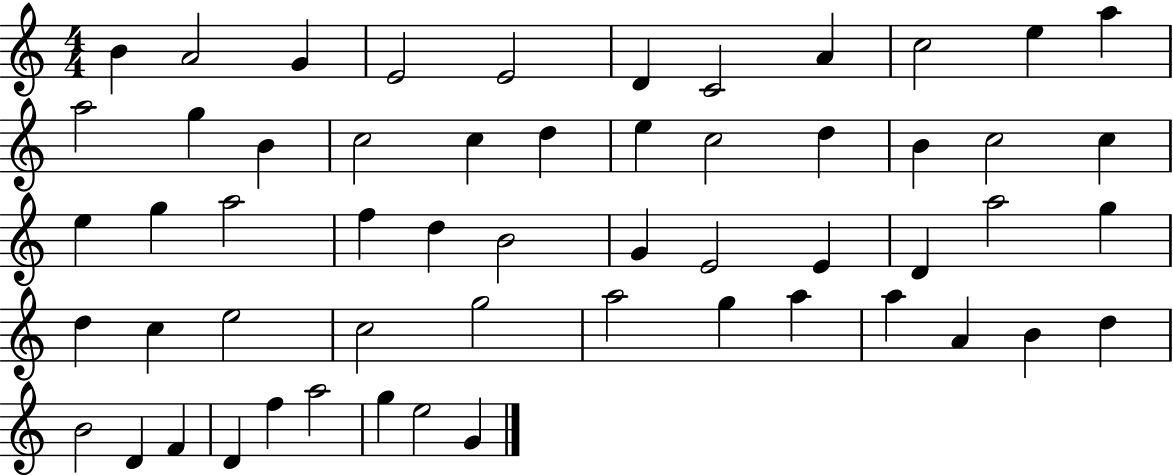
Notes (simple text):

B4/q A4/h G4/q E4/h E4/h D4/q C4/h A4/q C5/h E5/q A5/q A5/h G5/q B4/q C5/h C5/q D5/q E5/q C5/h D5/q B4/q C5/h C5/q E5/q G5/q A5/h F5/q D5/q B4/h G4/q E4/h E4/q D4/q A5/h G5/q D5/q C5/q E5/h C5/h G5/h A5/h G5/q A5/q A5/q A4/q B4/q D5/q B4/h D4/q F4/q D4/q F5/q A5/h G5/q E5/h G4/q